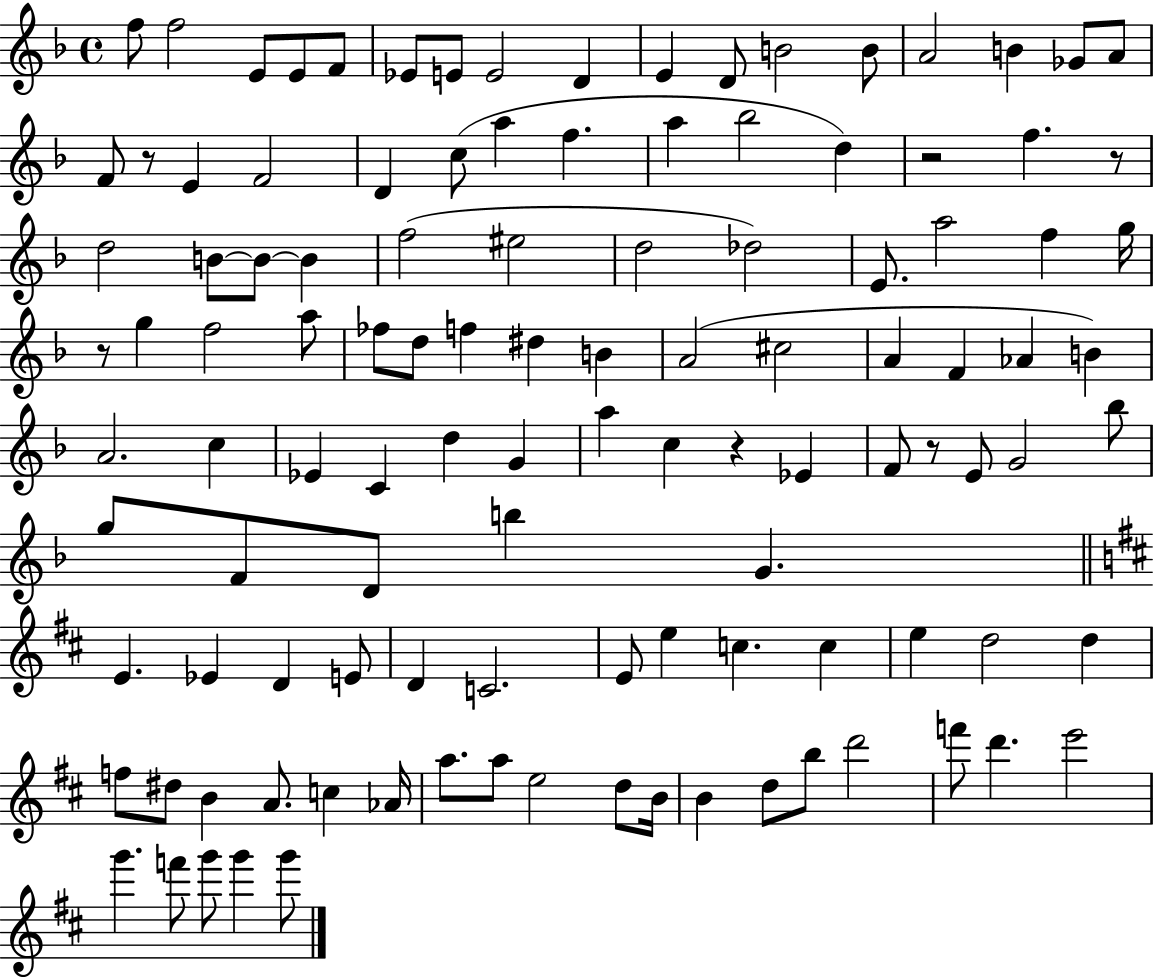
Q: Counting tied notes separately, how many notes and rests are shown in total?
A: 114